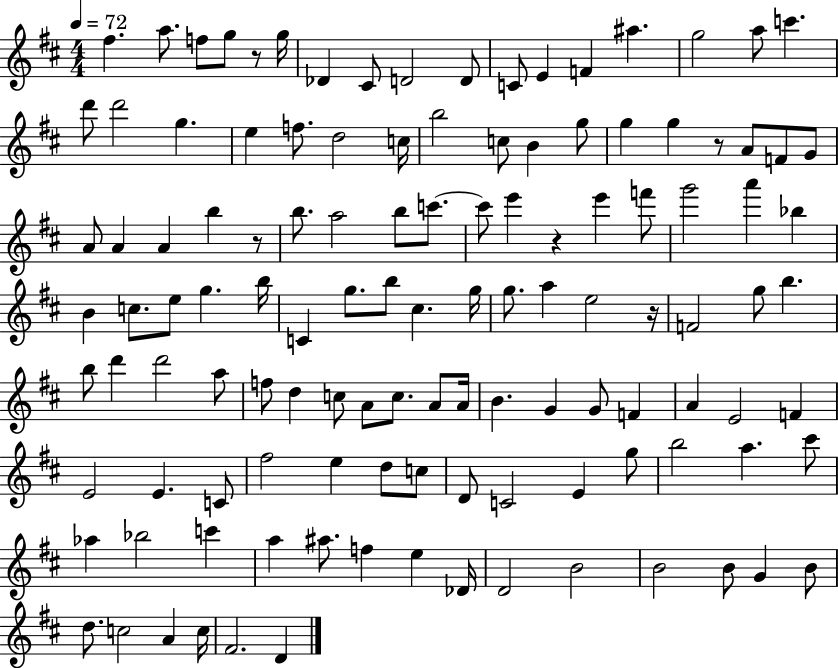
F#5/q. A5/e. F5/e G5/e R/e G5/s Db4/q C#4/e D4/h D4/e C4/e E4/q F4/q A#5/q. G5/h A5/e C6/q. D6/e D6/h G5/q. E5/q F5/e. D5/h C5/s B5/h C5/e B4/q G5/e G5/q G5/q R/e A4/e F4/e G4/e A4/e A4/q A4/q B5/q R/e B5/e. A5/h B5/e C6/e. C6/e E6/q R/q E6/q F6/e G6/h A6/q Bb5/q B4/q C5/e. E5/e G5/q. B5/s C4/q G5/e. B5/e C#5/q. G5/s G5/e. A5/q E5/h R/s F4/h G5/e B5/q. B5/e D6/q D6/h A5/e F5/e D5/q C5/e A4/e C5/e. A4/e A4/s B4/q. G4/q G4/e F4/q A4/q E4/h F4/q E4/h E4/q. C4/e F#5/h E5/q D5/e C5/e D4/e C4/h E4/q G5/e B5/h A5/q. C#6/e Ab5/q Bb5/h C6/q A5/q A#5/e. F5/q E5/q Db4/s D4/h B4/h B4/h B4/e G4/q B4/e D5/e. C5/h A4/q C5/s F#4/h. D4/q